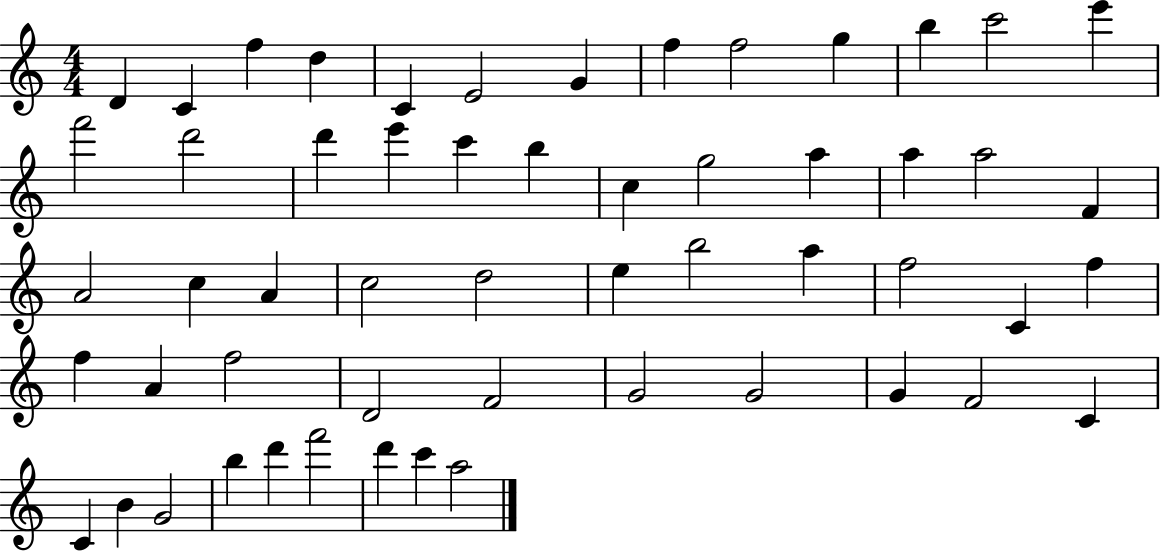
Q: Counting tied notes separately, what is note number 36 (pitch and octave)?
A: F5